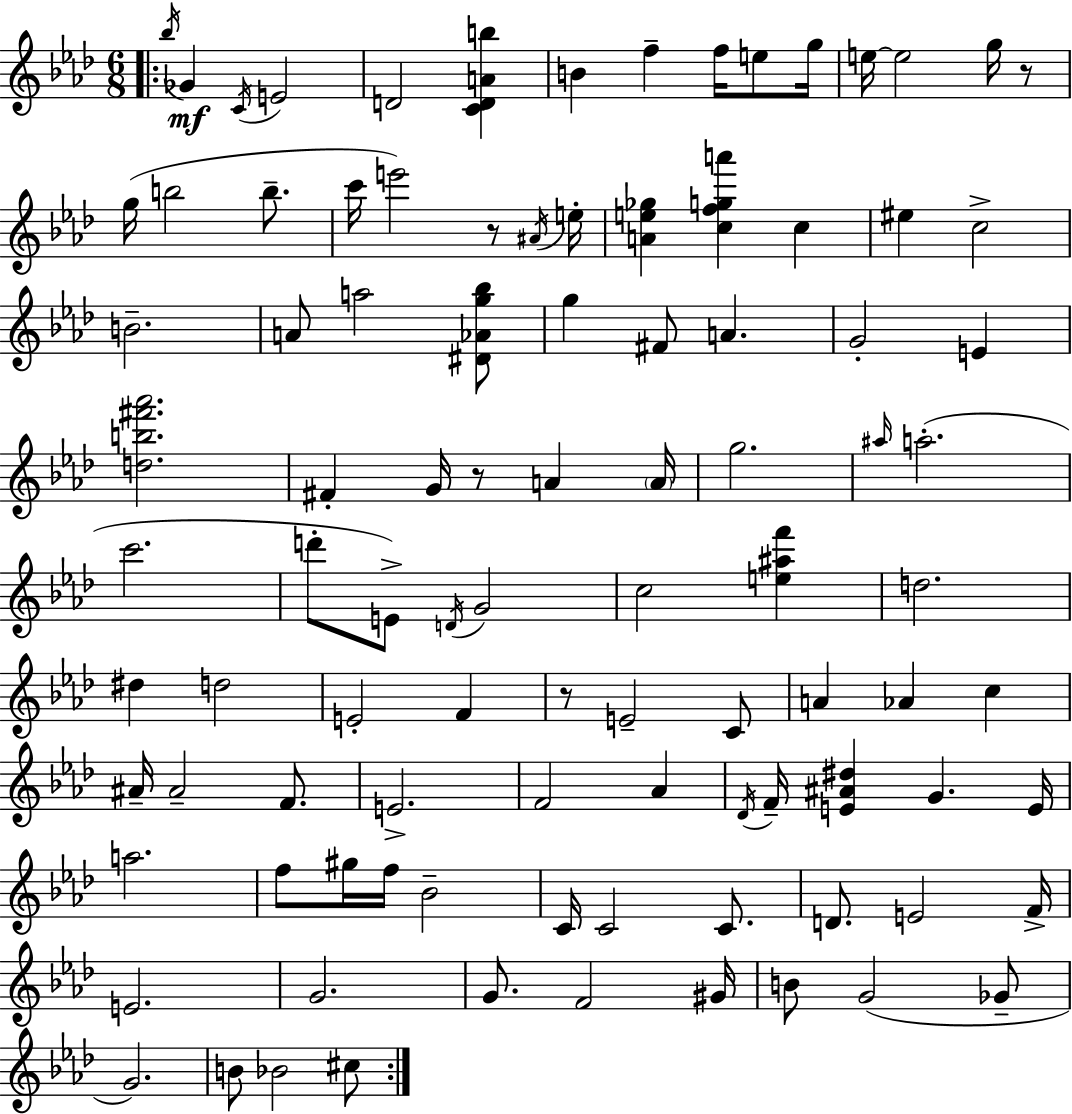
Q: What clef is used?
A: treble